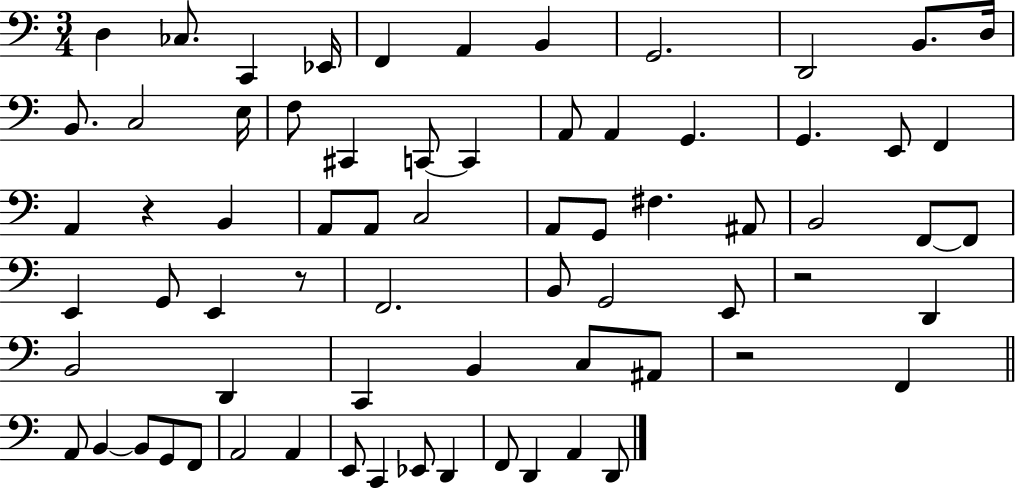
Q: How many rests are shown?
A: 4